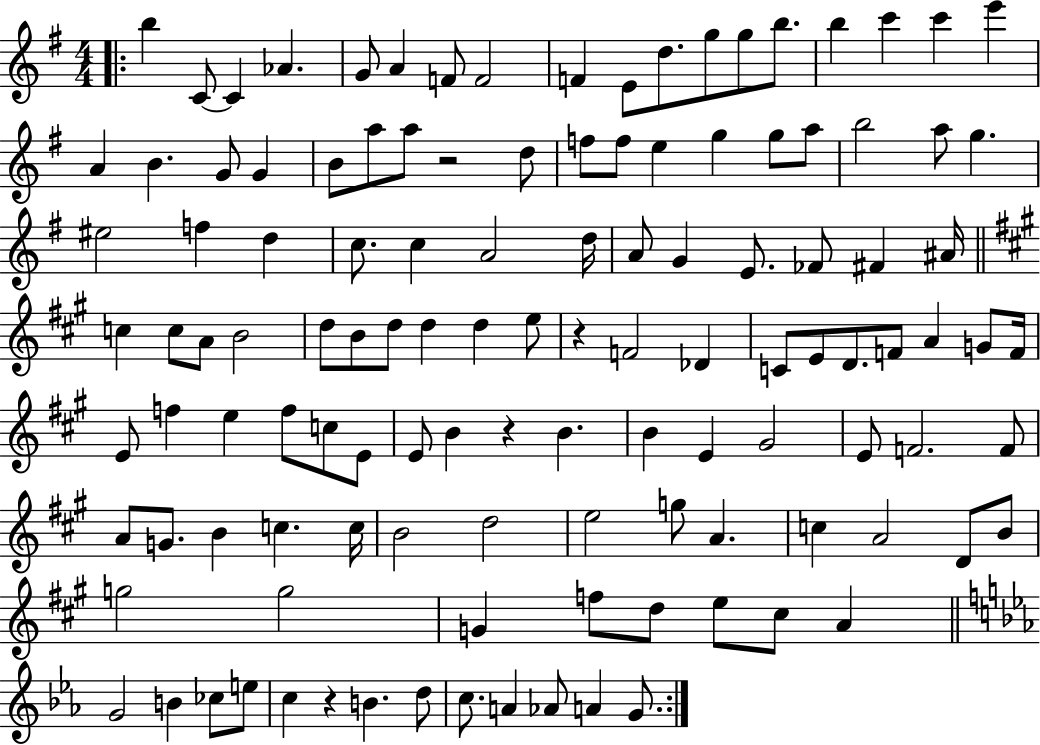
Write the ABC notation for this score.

X:1
T:
M:4/4
L:1/8
K:G
|: b2 C- C2 _A3 | G A2 =F =F4 | =F2 E d3/2 g g b3/2 | b2 c'2 c'2 e'2 |
A2 B3 G G2 | B a a z4 d | =f =f e2 g2 g a | b4 a g3 |
^e4 =f2 d2 | c3/2 c2 A4 d/2 | A G2 E3/2 _F ^F2 ^A/2 ||
K:A
=c2 =c A B4 | d B d d2 d2 e | z2 =F4 _D2 | =C E D3/2 =F A2 =G =F/2 |
E =f2 e2 =f =c E | E B2 z2 B3 | B2 E2 G4 | E =F6 =F |
A =G3/2 B2 =c3 =c/2 | B4 d4 | e4 =g A3 | =c2 A4 D B |
=g4 =g4 | =G2 =f d e c A2 ||
K:Eb
G4 =B2 _c =e | c2 z2 =B3 d | c3/2 =A2 _A =A2 G3/2 :|